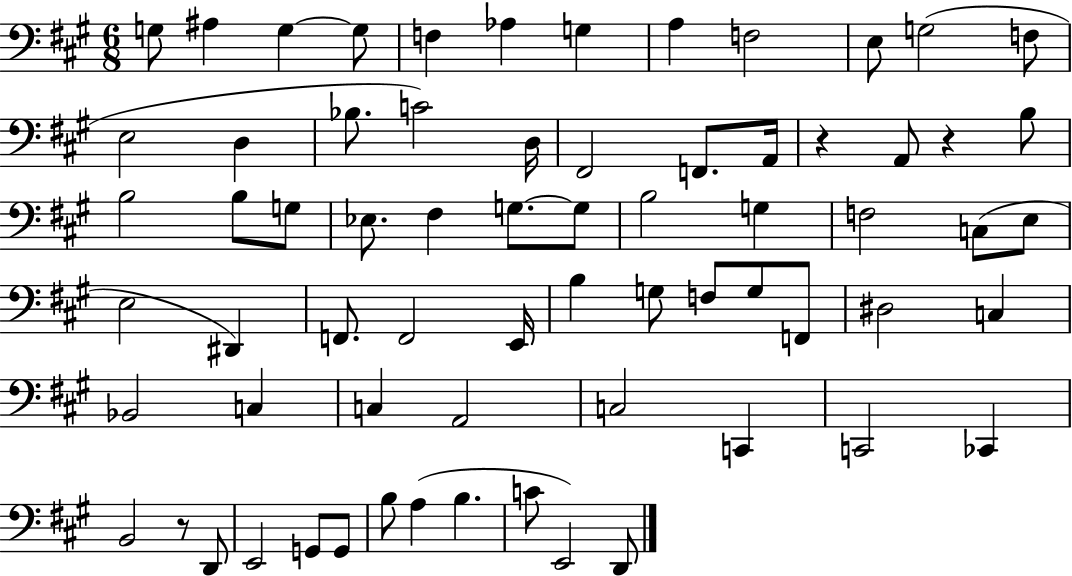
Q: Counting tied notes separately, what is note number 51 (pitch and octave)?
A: C3